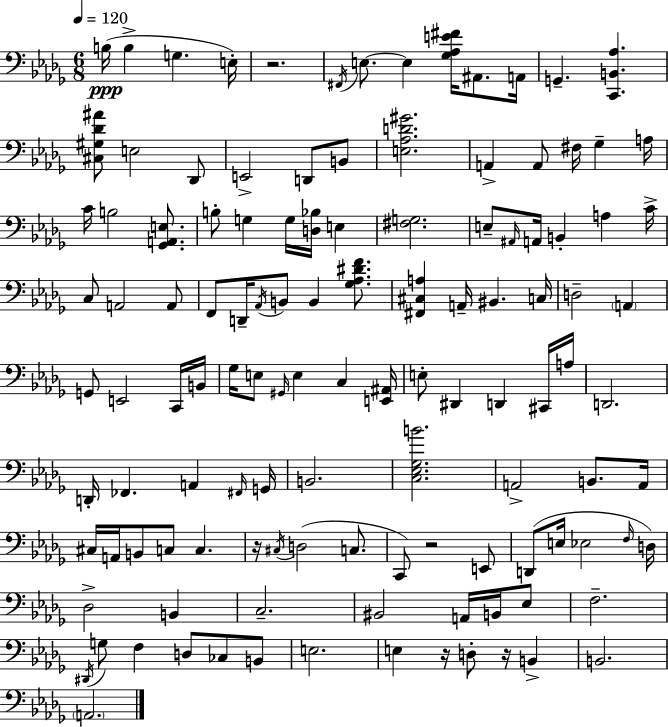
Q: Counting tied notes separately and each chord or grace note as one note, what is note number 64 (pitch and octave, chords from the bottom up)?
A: [E2,A#2]